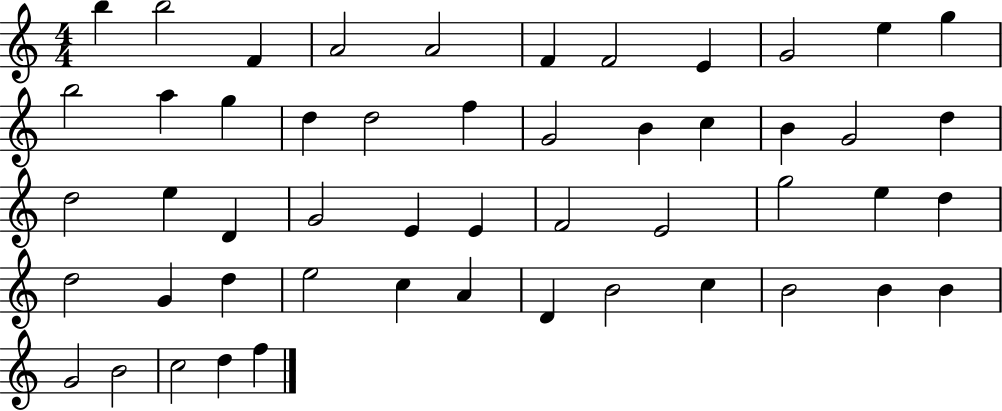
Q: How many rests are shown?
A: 0